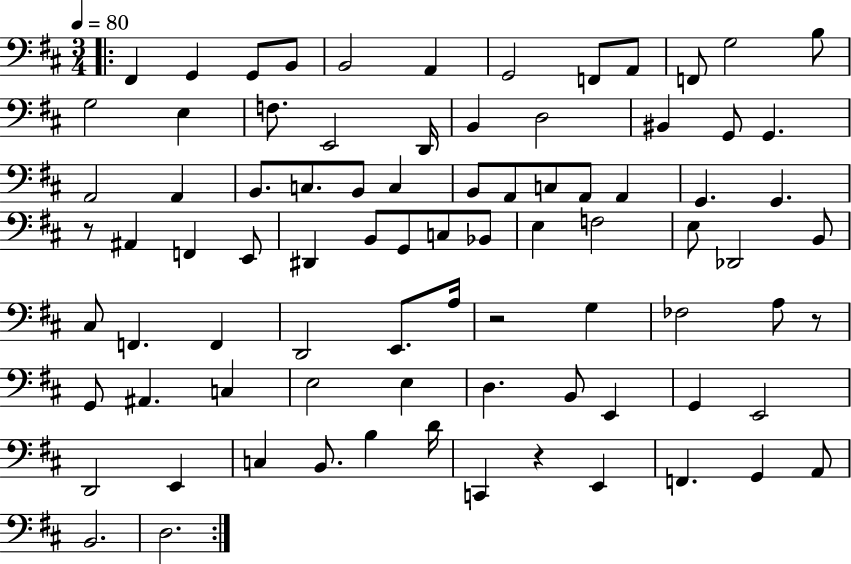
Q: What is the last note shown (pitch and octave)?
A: D3